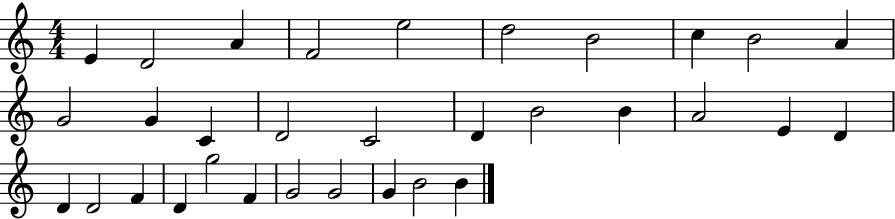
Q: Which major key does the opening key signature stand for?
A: C major